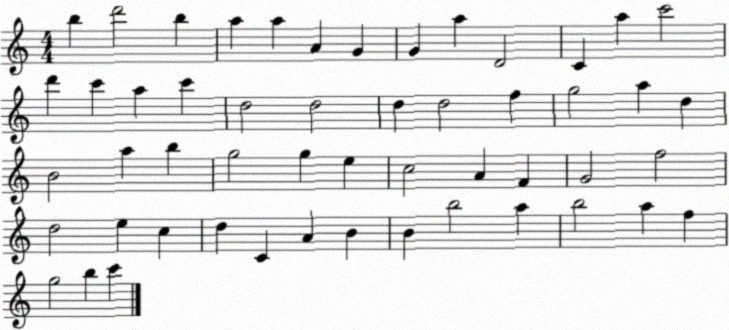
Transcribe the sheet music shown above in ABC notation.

X:1
T:
M:4/4
L:1/8
K:C
b2 d'4 b2 | a2 a2 A2 G2 | G2 a2 D4 | C2 a2 c'4 |
d'2 c'2 a2 c'2 | d4 d4 | d2 d4 f2 | g4 a2 d2 |
B4 a2 b2 | g4 g2 e2 | c4 A2 F2 | G4 f4 |
d4 e2 c2 | d2 C2 A2 B2 | B2 b4 a2 | b4 a2 f2 |
g4 b2 c'2 |]